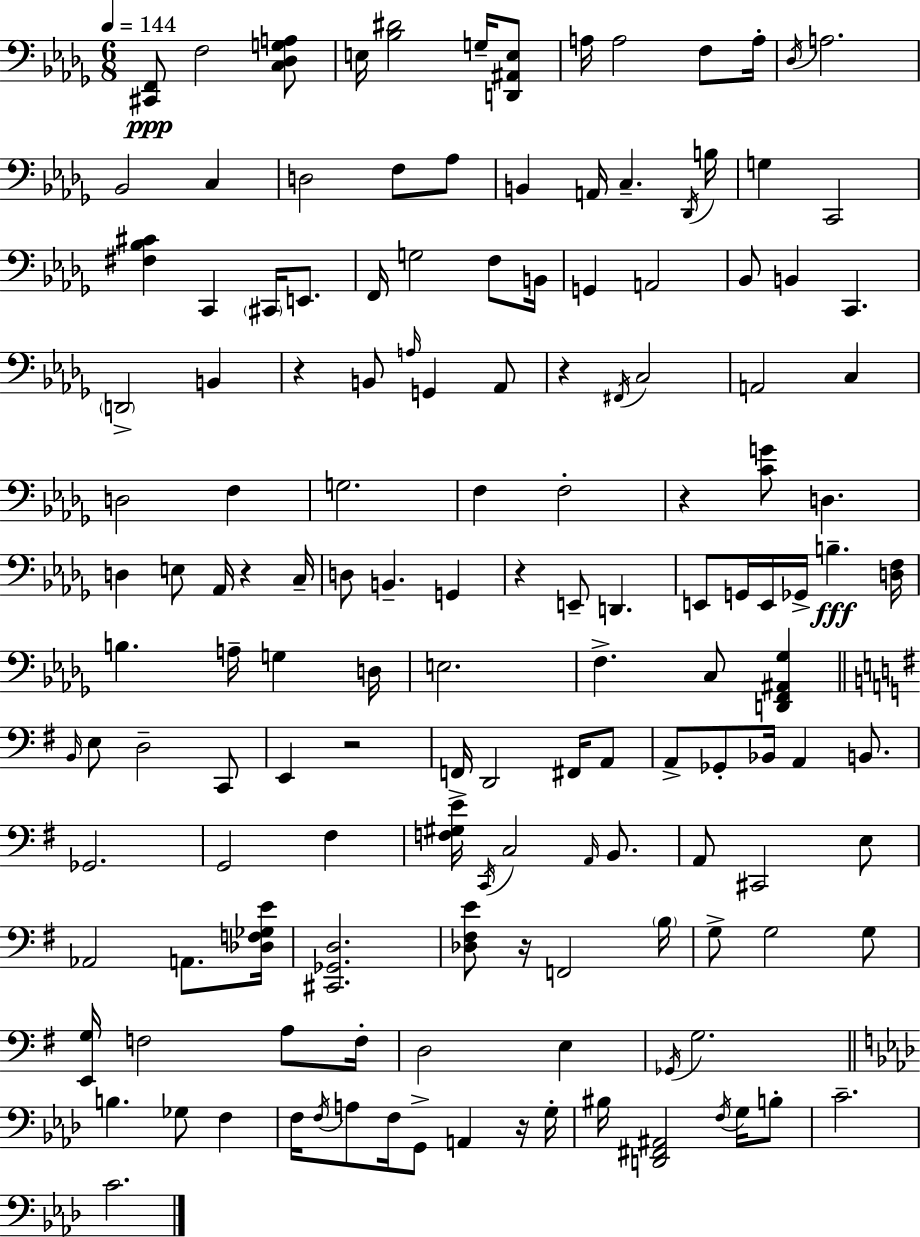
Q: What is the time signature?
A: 6/8